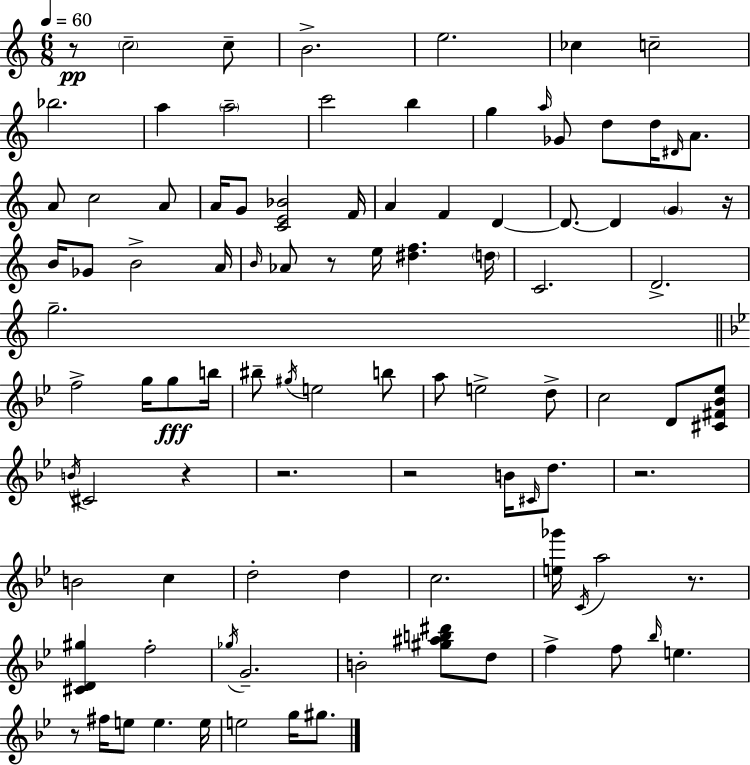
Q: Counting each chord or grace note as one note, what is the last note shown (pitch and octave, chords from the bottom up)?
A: G#5